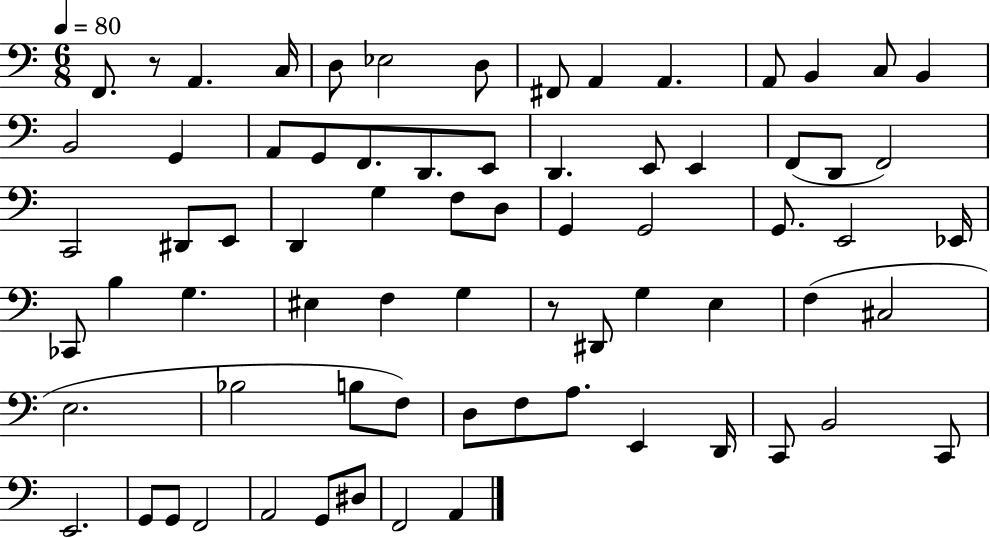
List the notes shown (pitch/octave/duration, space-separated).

F2/e. R/e A2/q. C3/s D3/e Eb3/h D3/e F#2/e A2/q A2/q. A2/e B2/q C3/e B2/q B2/h G2/q A2/e G2/e F2/e. D2/e. E2/e D2/q. E2/e E2/q F2/e D2/e F2/h C2/h D#2/e E2/e D2/q G3/q F3/e D3/e G2/q G2/h G2/e. E2/h Eb2/s Cb2/e B3/q G3/q. E#3/q F3/q G3/q R/e D#2/e G3/q E3/q F3/q C#3/h E3/h. Bb3/h B3/e F3/e D3/e F3/e A3/e. E2/q D2/s C2/e B2/h C2/e E2/h. G2/e G2/e F2/h A2/h G2/e D#3/e F2/h A2/q